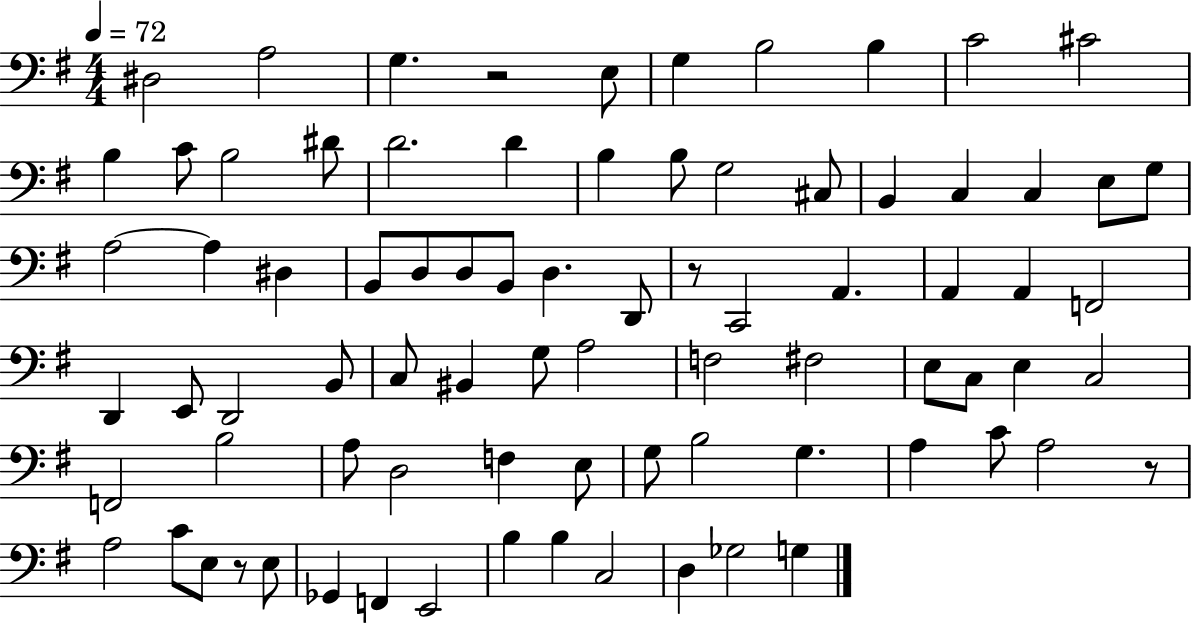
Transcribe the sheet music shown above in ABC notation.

X:1
T:
M:4/4
L:1/8
Q:1/4=72
K:G clef=bass
^D,4 A,4 | G,3 z4 E, | G,2 B,4 B,2 | C4 ^C4 |
B,2 C B,4 ^D | D6 D2 | B,2 B, G,4 ^C, | B,,2 C,2 C,2 E, G, |
A,4- A,2 ^D,2 | B,, D, D, B,, D,3 D,, | z C,,4 A,,3 | A,,2 A,,2 =F,,4 |
D,,2 E,, D,,4 B,, | C, ^B,,2 G, A,4 | =F,4 ^F,4 | E, C, E,2 C,4 |
=F,,4 B,4 | A, D,4 =F,2 E, | G, B,4 G,3 | A,2 C A,4 z |
A,4 C E, z E, | _G,,2 =F,,2 E,,4 | B,2 B,2 C,4 | D,2 _G,4 =G,2 |]